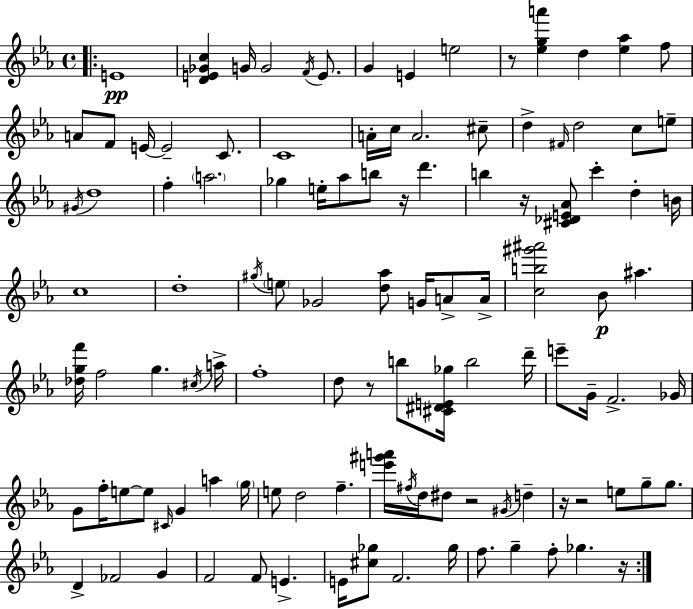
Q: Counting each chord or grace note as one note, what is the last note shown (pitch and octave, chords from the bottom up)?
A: Gb5